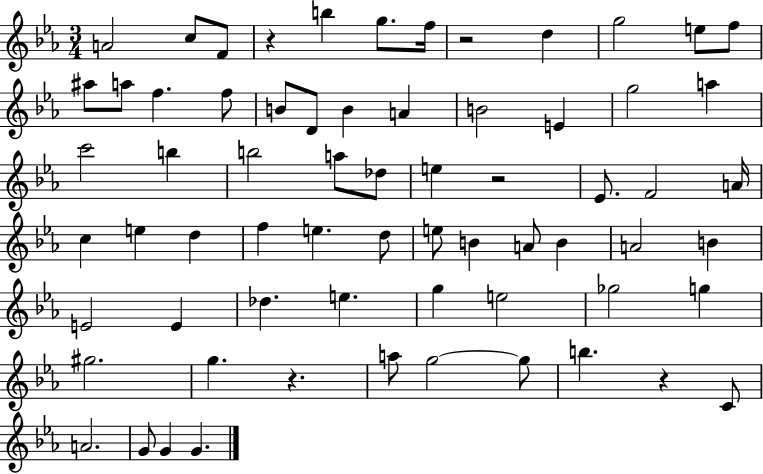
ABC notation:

X:1
T:
M:3/4
L:1/8
K:Eb
=A4 c F | z2 =b2 g3/2 f/2 | z4 d2 | g4 =e f |
^a =a f3 f | =B D =B2 =A2 | =B4 =E2 | g4 =a2 |
c'4 =b2 | =b4 =a _d | =e2 z4 | E3/2 F4 =A/2 |
c2 =e2 d2 | f2 =e3 d | =e =B2 =A =B2 | =A4 =B2 |
=E4 =E2 | _d3 =e3 | g2 =e4 | _g4 =g2 |
^g6 | g3 z3 | =a g4- g | =b3 z2 C |
=A6 | G G2 G3 |]